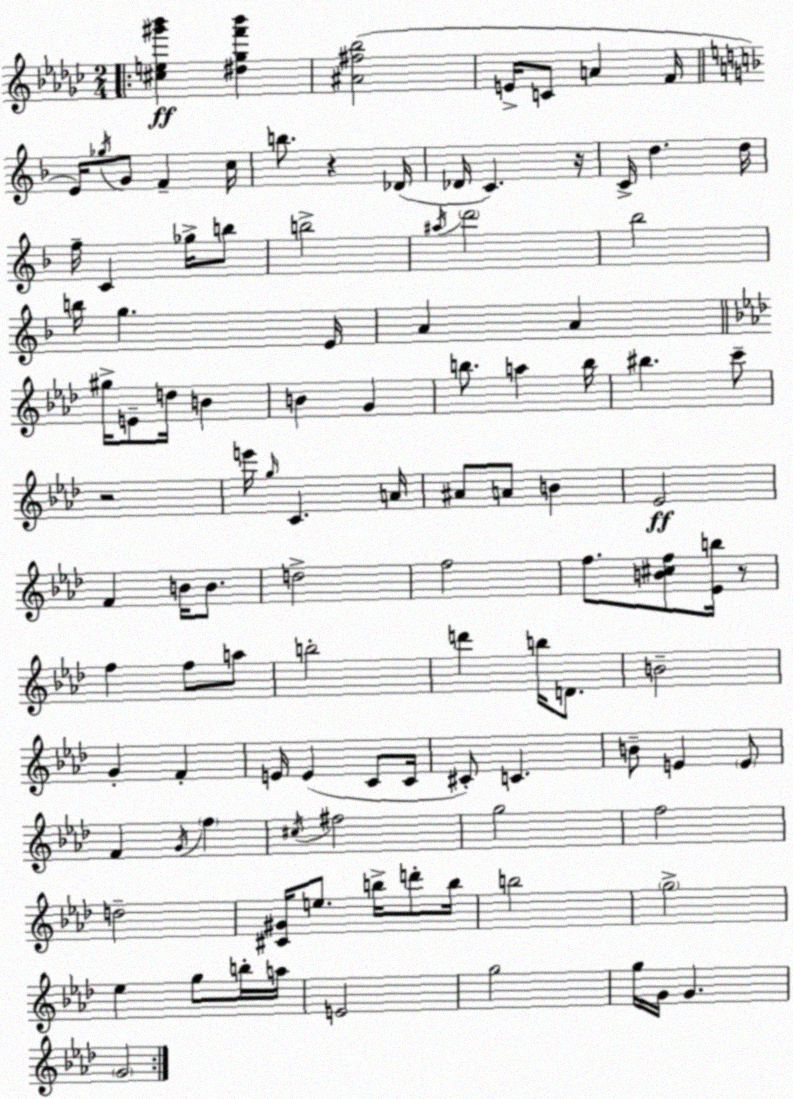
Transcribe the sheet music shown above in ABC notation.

X:1
T:
M:2/4
L:1/8
K:Ebm
|: !ff![^c=e^g'b']2 [^d_gf'b']2 | ([^A^fb]4 | !accent!=E/2 =C =A2 F/2 ||
K:F
E/2) {/_g/2} =G !tenuto!F2 c/2 | =b3/2 z2 (_D/2 | _D/2 C3) z/2 | !accent!C/2 d3 d/2 |
!tenuto!f/2 C2 !accent!_g/2 =b | !accent!=b4 | {/^a/2} d'4 | b4 |
=b/2 g3 E/2 | A2 A2 ||
K:Fm
!accent!^g/2 !tenuto!=E =d/2 =B2 | =B2 G2 | =b3/2 =a2 =b/2 | ^b3 !tenuto!c' |
z4 | =e'/2 {g/2} C3 =A/2 | ^A =A =B2 | !ff!E4 |
F2 =B/2 =B3/2 | !accent!=d4 | f4 | f3/2 [=B^cf] [E=b]/2 z |
f2 f =a | .=b4 | =d'2 =b/2 =D3/2 | !tenuto!=B4 |
.G2 .F2 | =E/2 (=E2 C C/2 | .^C) =C3 | !tenuto!=B =E2 =E |
F2 {/G/2} f2 | {/^c/2} ^f4 | g4 | f4 |
!tenuto!=d4 | [^C^G]/2 =e3/2 !accent!=b/2 .=d' =b/2 | =b4 | !accent!g4 |
e2 g .=b/2 =a/2 | =E4 | g4 | g/2 G/2 G3 |
G4 :|